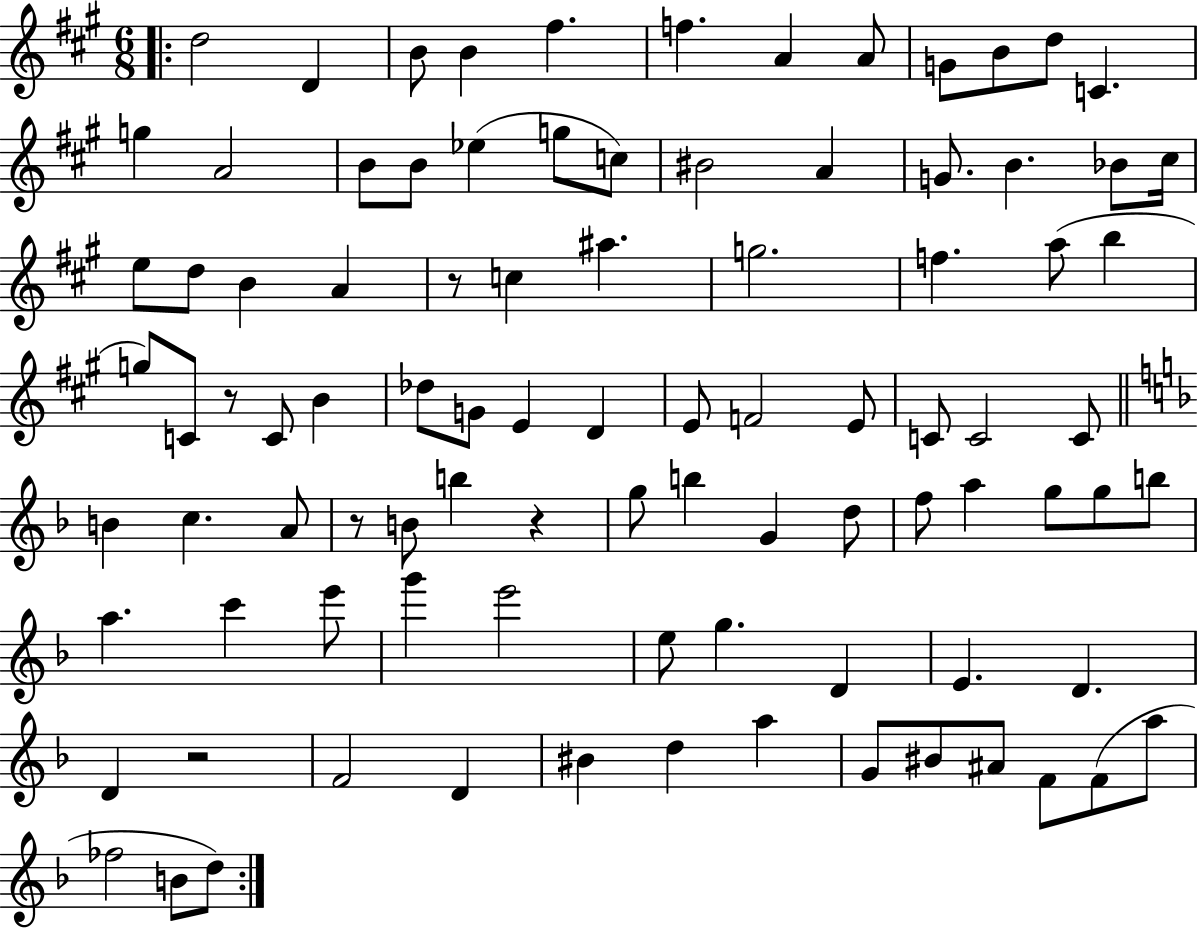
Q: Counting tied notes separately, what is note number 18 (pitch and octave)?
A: G5